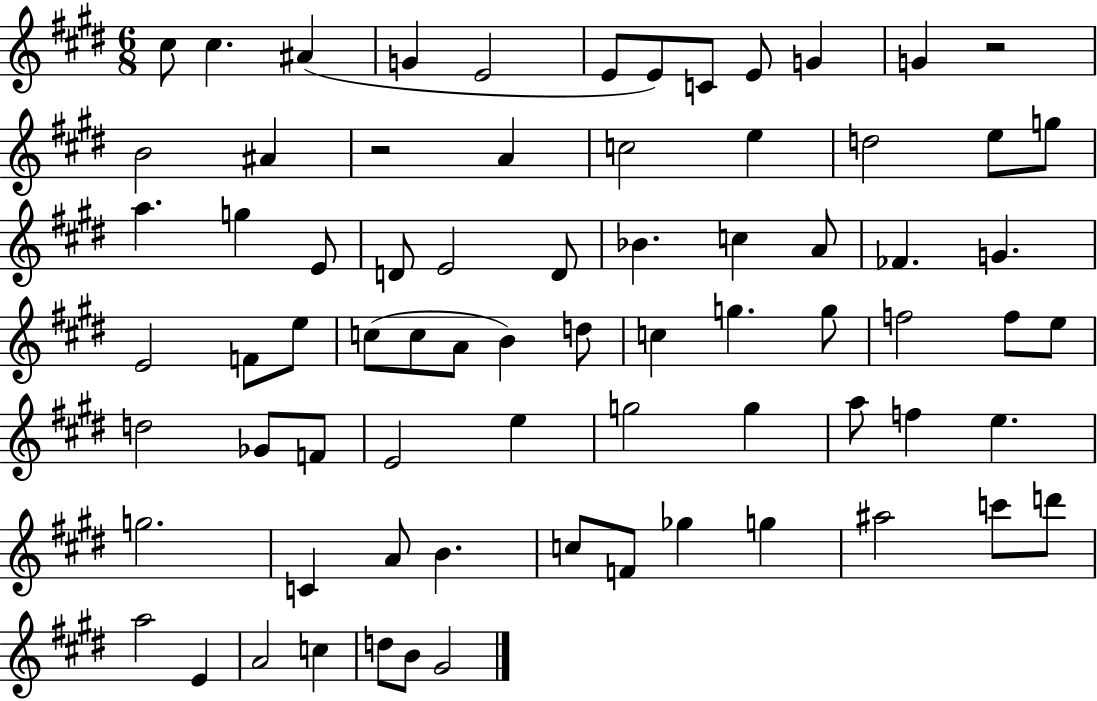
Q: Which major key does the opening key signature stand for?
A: E major